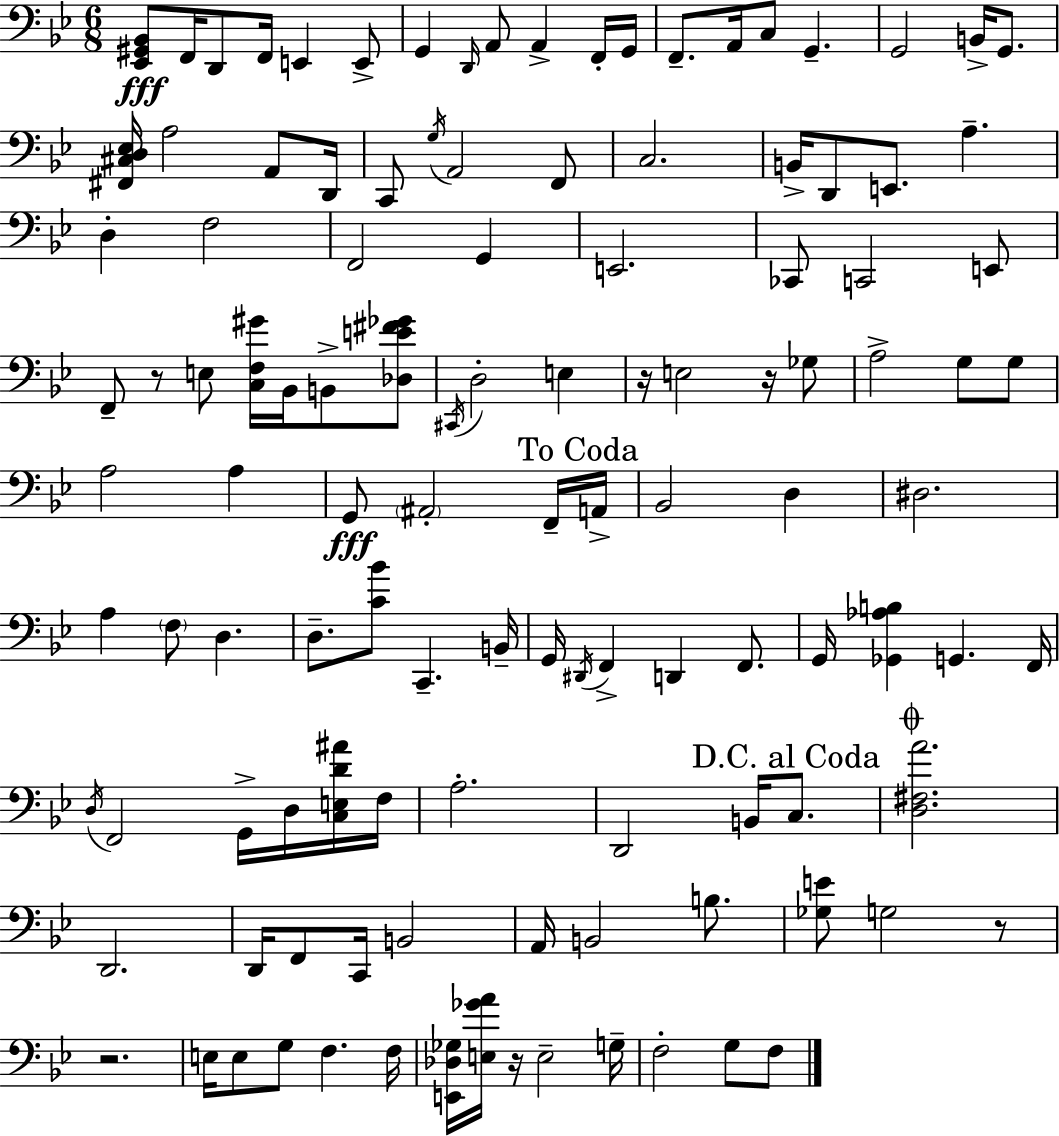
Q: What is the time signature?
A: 6/8